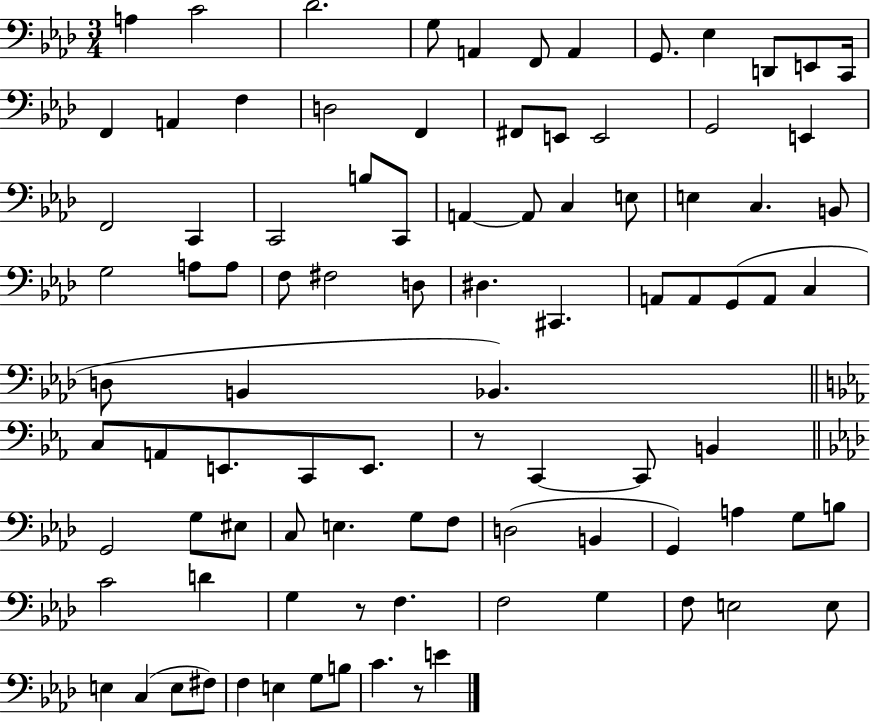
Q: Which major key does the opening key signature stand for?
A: Ab major